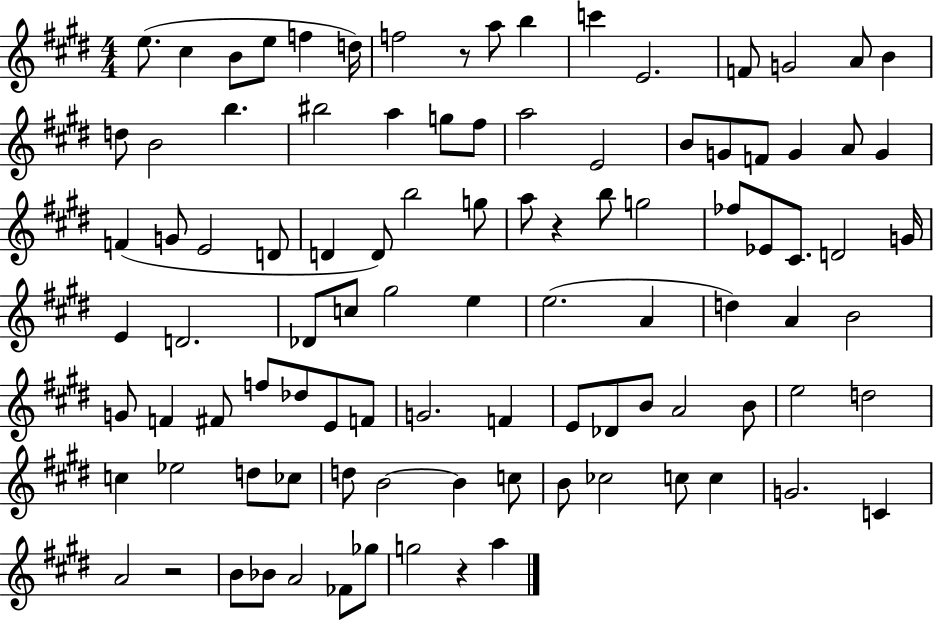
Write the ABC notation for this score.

X:1
T:
M:4/4
L:1/8
K:E
(e3/2 c2 B e =f2 =d/2) | =f4 z a b2 | =c'2 E6 | =F =G4 A B2 |
=d B4 b3 | ^b4 a2 =g f | a4 E4 | B =G =F =G2 A =G2 |
(=F2 =G E4 =D | =D2 =D) b4 =g | a z2 b =g4 | _f _E C3/2 =D4 =G/2 |
E2 =D6 | _D =c g4 e2 | (e6 A2 | =d2) A2 B4 |
=G =F2 ^F =f _d E =F | =G6 =F2 | E _D B A4 B | e4 =d4 |
=c2 _e4 =d _c | =d B4- B2 =c | B _c4 =c =c2 | =G6 =C2 |
A4 z4 | B _B A4 _F _g | =g4 z2 a2 |]